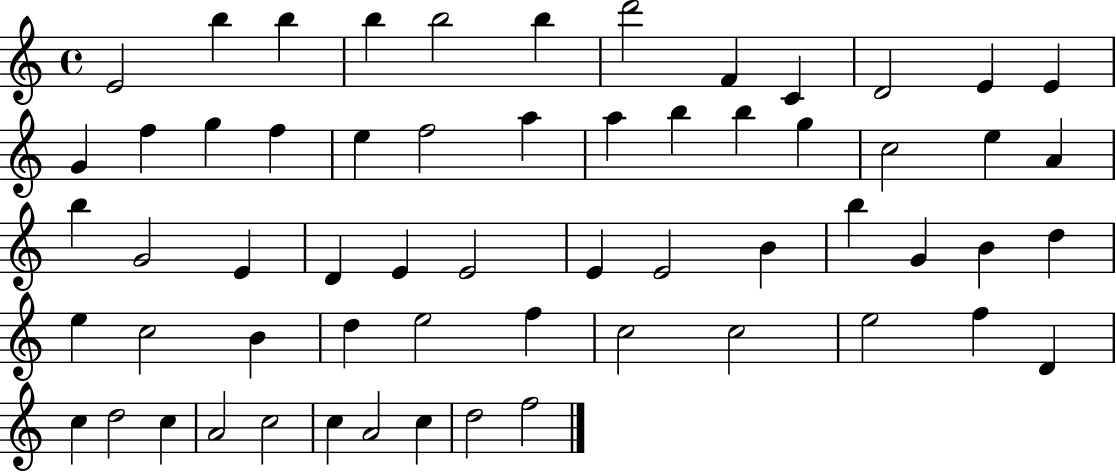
{
  \clef treble
  \time 4/4
  \defaultTimeSignature
  \key c \major
  e'2 b''4 b''4 | b''4 b''2 b''4 | d'''2 f'4 c'4 | d'2 e'4 e'4 | \break g'4 f''4 g''4 f''4 | e''4 f''2 a''4 | a''4 b''4 b''4 g''4 | c''2 e''4 a'4 | \break b''4 g'2 e'4 | d'4 e'4 e'2 | e'4 e'2 b'4 | b''4 g'4 b'4 d''4 | \break e''4 c''2 b'4 | d''4 e''2 f''4 | c''2 c''2 | e''2 f''4 d'4 | \break c''4 d''2 c''4 | a'2 c''2 | c''4 a'2 c''4 | d''2 f''2 | \break \bar "|."
}